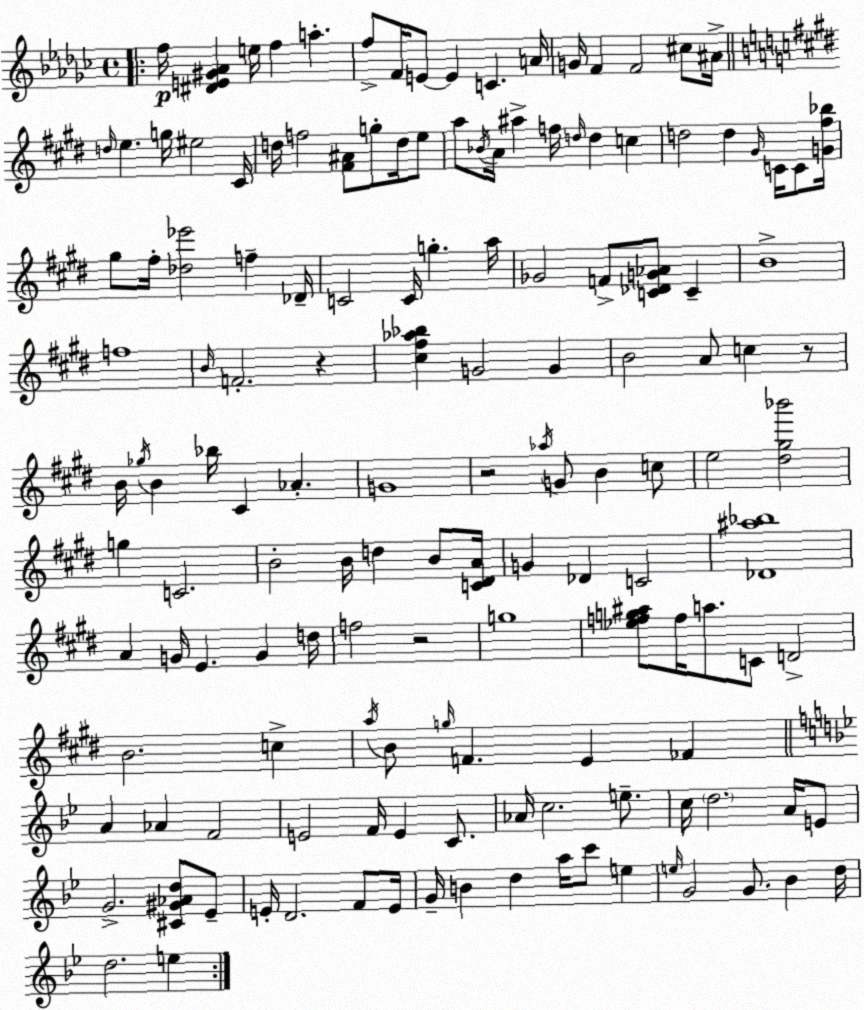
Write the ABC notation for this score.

X:1
T:
M:C
L:1/8
K:Ebm
|: !p!f/2 [^D=E^GA]2 =e/2 f2 .=a3 | !accent!f F/2 =E- =E2 =C3 =A/2 | =G/2 F2 F4 ^c !accent!^A/2 ||
K:E
{=d/2} e3 =g/2 ^e4 C/2 | =d/2 =f4 [^F^A] .=g =d/2 e | a {/_B/2} A/2 !accent!^a2 =f/2 {=d/2} =d2 =c2 | =d4 =d2 {G/2} =C/2 =C [=Gf_b]/2 |
g .f/2 [_d_e']4 !tenuto!=f2 !tenuto!_D/2 | =C4 =C/2 .=g3 a/2 | _G4 !accent!=F [=C_D=G_A] !tenuto!=C2 | !accent!B8 |
=f8 | {B/2} .=F6 z2 | [cf_a_b]2 =G4 =G2 | B4 A =c2 z |
B/2 {/_g/2} B2 _b/2 C2 ._A3 | =G8 | z4 {/_a/2} =G B2 =c | e4 [dg_b']4 |
=g2 =C6 | .B4 B/2 =d2 B [=C^DA]/2 | =G2 _D2 =C4 | [_D^a_b]8 |
A2 =G/2 E3 =G2 =d/2 | =f4 z4 | =g8 | [_e=f=g^a] =f/2 =a3/2 =C !accent!=D4 |
B6 !accent!=c2 | {/a/2} B {=g/2} =F3 E2 _F2 ||
K:Bb
A2 _A2 F4 | =E4 F/2 =E2 C3/2 | _A/2 c6 !tenuto!=e3/2 | c/2 d6 A/2 =E |
!accent!G6 [^C^G_Ad] !tenuto!E | .=E/2 D6 F =E/2 | !tenuto!G/2 =B2 d2 a/2 c' =e2 | {=e/2} G4 G3/2 B2 d/2 |
d6 =e2 :|